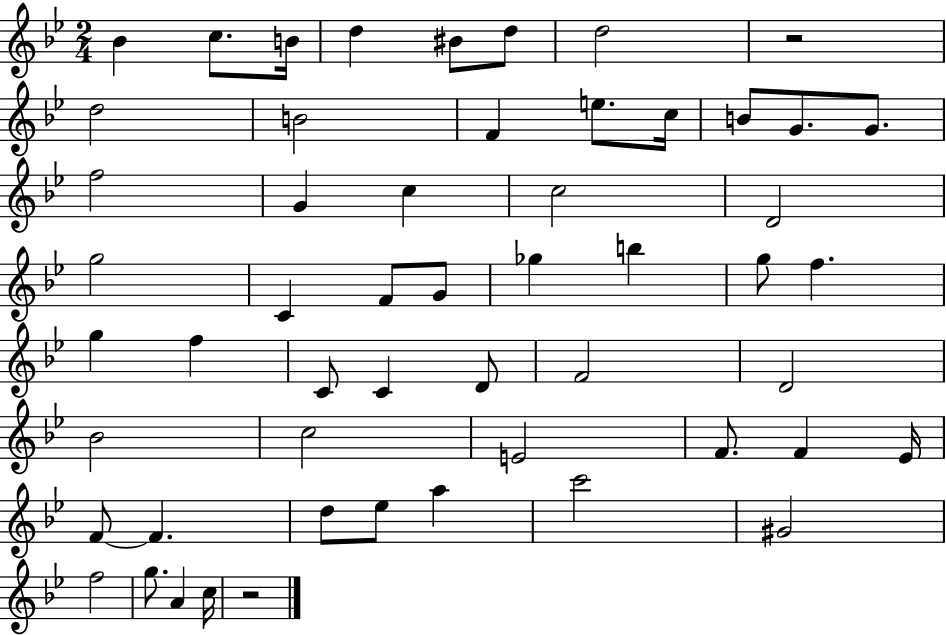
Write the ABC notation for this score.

X:1
T:
M:2/4
L:1/8
K:Bb
B2 c3/2 =B/2 | d2 ^B d | d4 | z4 |
d4 | =B4 | F2 =e3/2 c/2 | =B G3/2 G3/2 |
f4 | G2 c2 | c4 | D4 |
g4 | C2 F G | _g2 =b2 | g f3 |
g2 f2 | C C2 D | F4 | D4 |
B4 | c4 | =E4 | F3/2 F2 E/2 |
F- F3 | d e a2 | c'4 | ^G4 |
f4 | g3/2 A2 c/2 | z4 |]